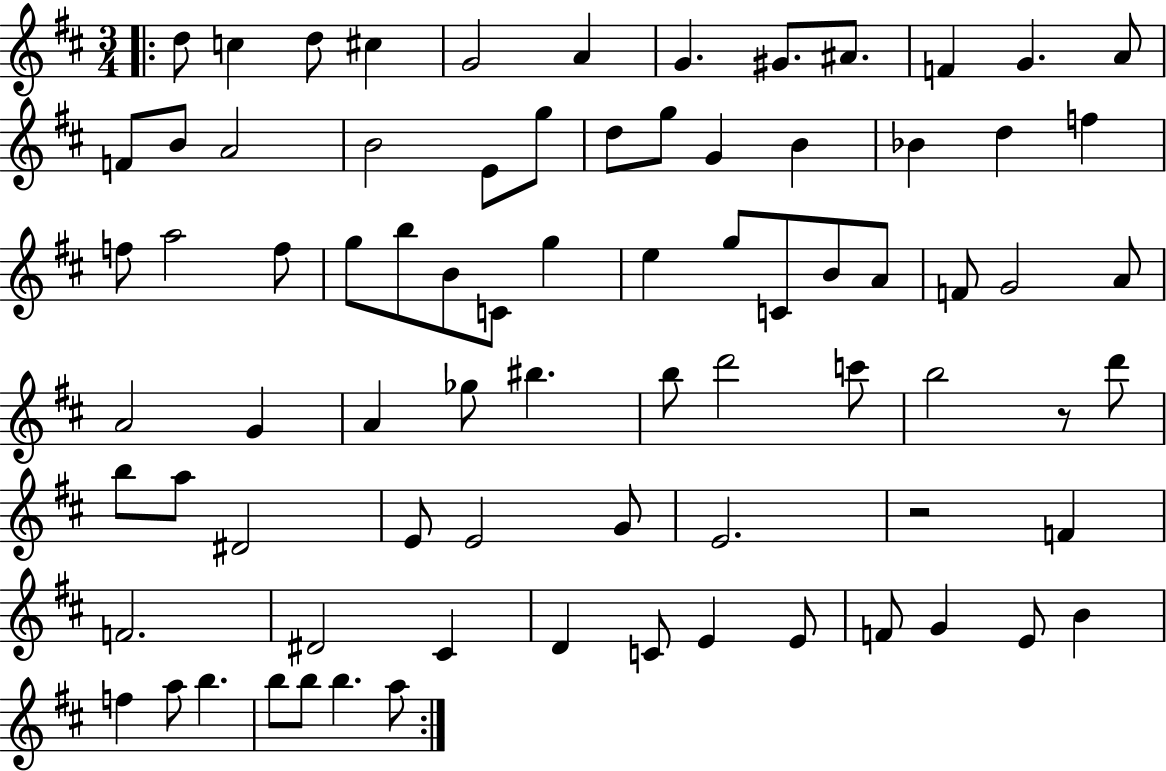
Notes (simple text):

D5/e C5/q D5/e C#5/q G4/h A4/q G4/q. G#4/e. A#4/e. F4/q G4/q. A4/e F4/e B4/e A4/h B4/h E4/e G5/e D5/e G5/e G4/q B4/q Bb4/q D5/q F5/q F5/e A5/h F5/e G5/e B5/e B4/e C4/e G5/q E5/q G5/e C4/e B4/e A4/e F4/e G4/h A4/e A4/h G4/q A4/q Gb5/e B#5/q. B5/e D6/h C6/e B5/h R/e D6/e B5/e A5/e D#4/h E4/e E4/h G4/e E4/h. R/h F4/q F4/h. D#4/h C#4/q D4/q C4/e E4/q E4/e F4/e G4/q E4/e B4/q F5/q A5/e B5/q. B5/e B5/e B5/q. A5/e